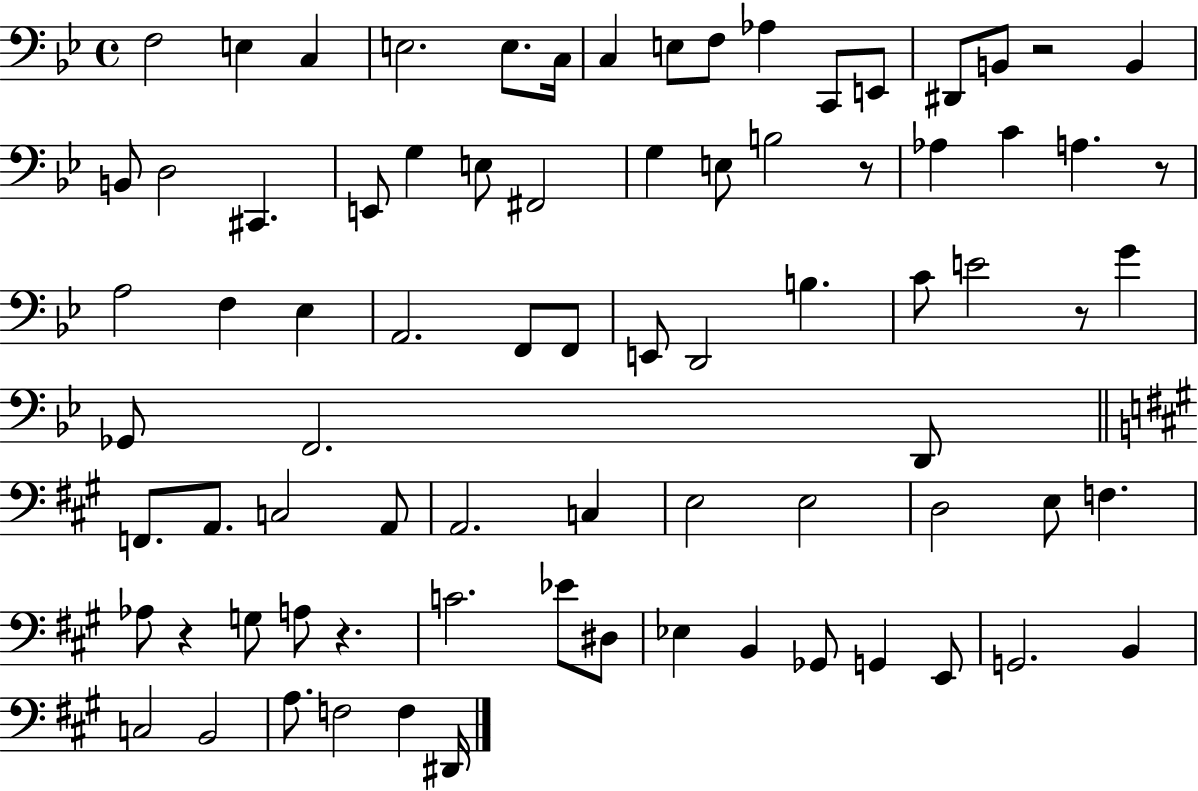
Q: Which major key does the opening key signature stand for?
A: Bb major